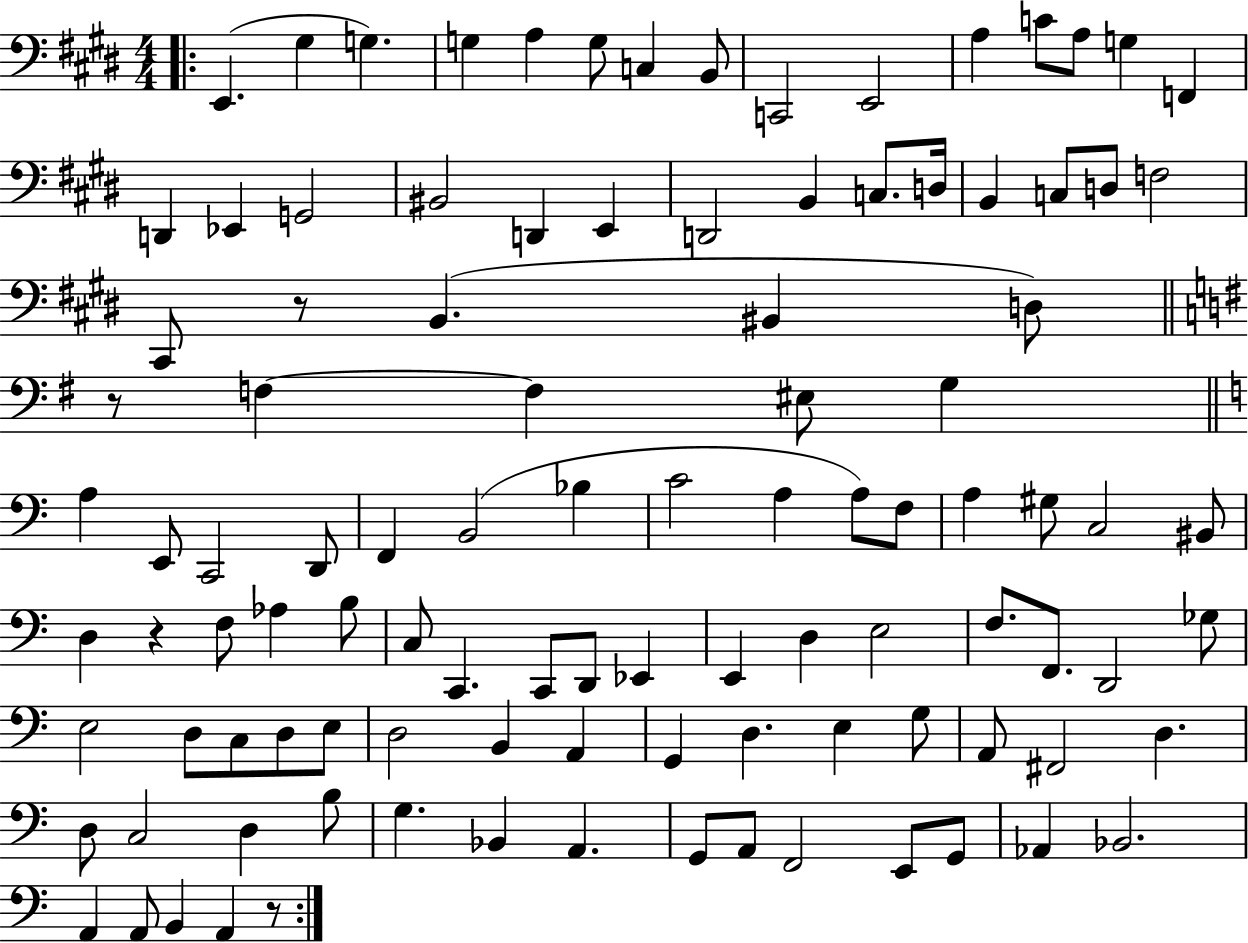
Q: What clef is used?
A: bass